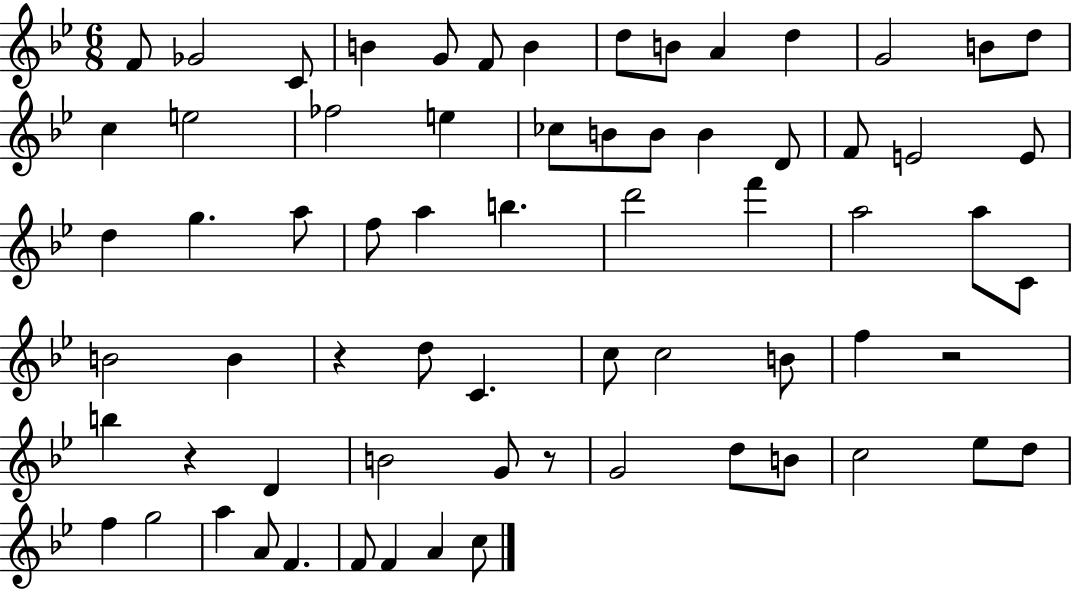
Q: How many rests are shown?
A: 4